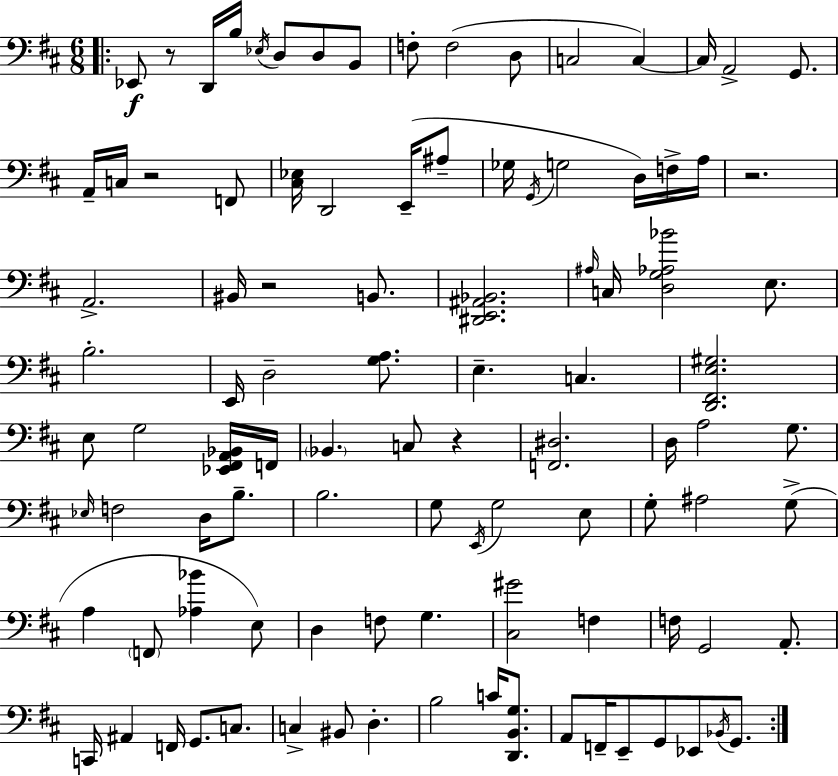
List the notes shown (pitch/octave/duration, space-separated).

Eb2/e R/e D2/s B3/s {Eb3/s} D3/e D3/e B2/e F3/e F3/h D3/e C3/h C3/q C3/s A2/h G2/e. A2/s C3/s R/h F2/e [C#3,Eb3]/s D2/h E2/s A#3/e Gb3/s {G2/s} G3/h D3/s F3/s A3/s R/h. A2/h. B#2/s R/h B2/e. [D#2,E2,A#2,Bb2]/h. {A#3/s} C3/s [D3,G3,Ab3,Bb4]/h E3/e. B3/h. E2/s D3/h [G3,A3]/e. E3/q. C3/q. [D2,F#2,E3,G#3]/h. E3/e G3/h [Eb2,F#2,A2,Bb2]/s F2/s Bb2/q. C3/e R/q [F2,D#3]/h. D3/s A3/h G3/e. {Eb3/s} F3/h D3/s B3/e. B3/h. G3/e {E2/s} G3/h E3/e G3/e A#3/h G3/e A3/q F2/e [Ab3,Bb4]/q E3/e D3/q F3/e G3/q. [C#3,G#4]/h F3/q F3/s G2/h A2/e. C2/s A#2/q F2/s G2/e. C3/e. C3/q B#2/e D3/q. B3/h C4/s [D2,B2,G3]/e. A2/e F2/s E2/e G2/e Eb2/e {Bb2/s} G2/e.